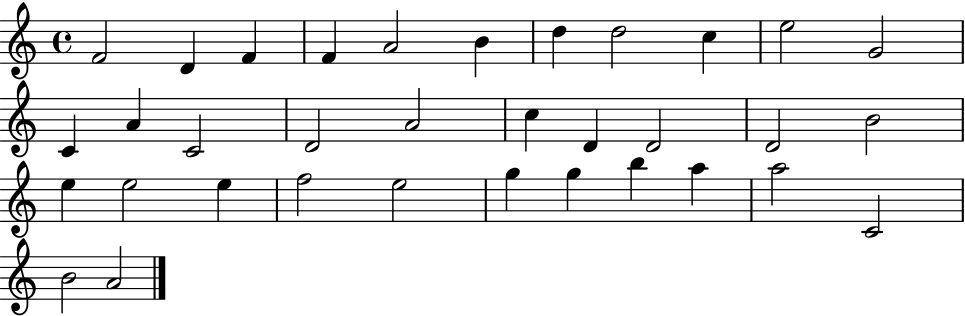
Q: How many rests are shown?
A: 0